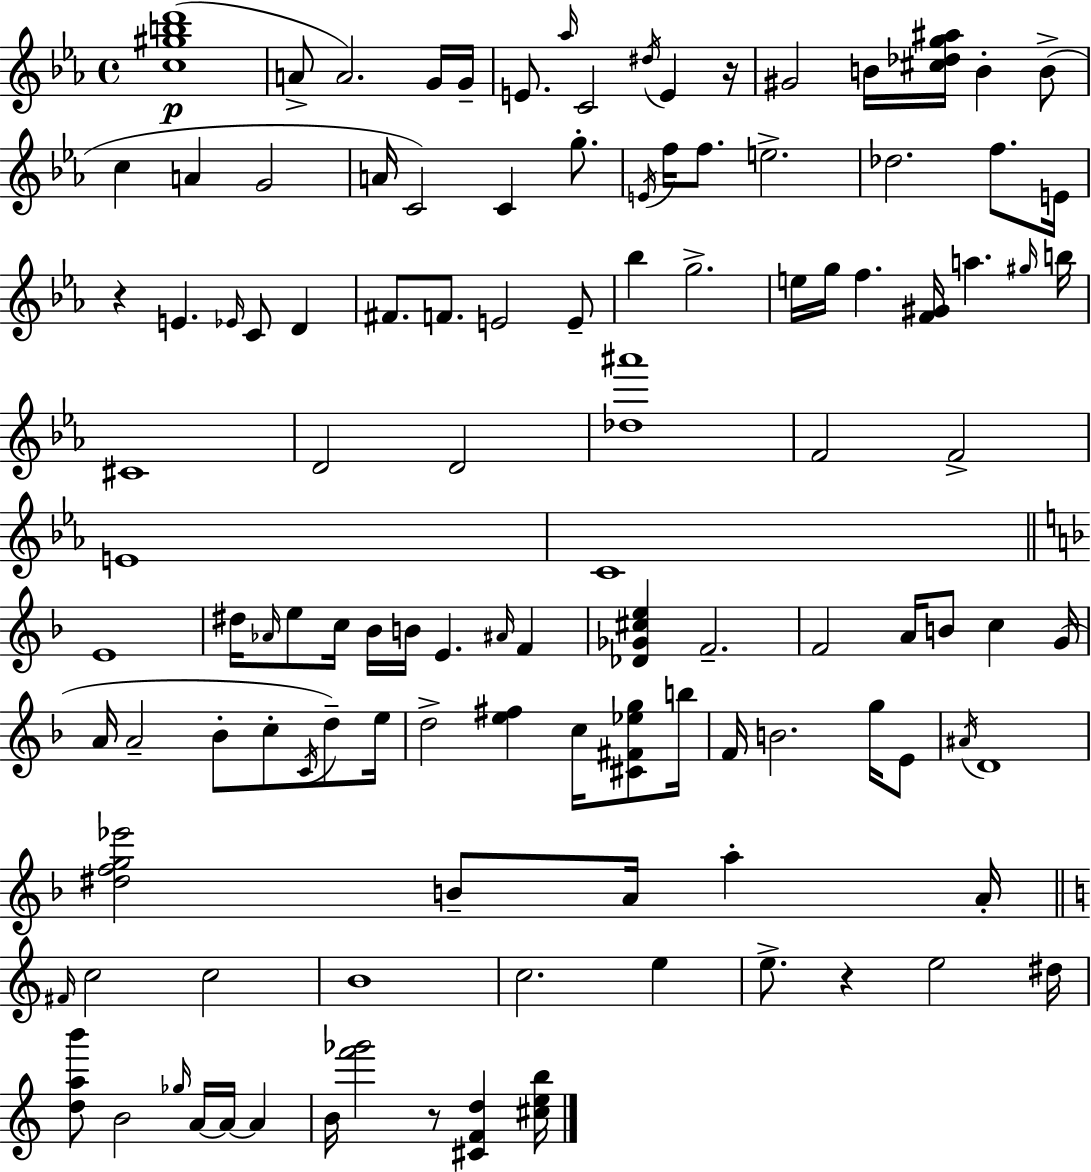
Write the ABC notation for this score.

X:1
T:
M:C
L:1/8
K:Cm
(!p![c^g=bd']8 | !accent!=A =A6) G/2 !tenuto!G/2 | =E3/2 {a/2} C4 {/^d/2} =E2 z/2 | ^G4 =B/2 [^c_d=g^a]/2 .=B2 (!accent!=B |
c2 =A2 G4 | =A/2 C4) C2 .g3/2 | {/=E/2} f/2 f3/2 !accent!=e6 | _d6 f3/2 =E/2 |
z2 =E3 {_E/2} C D2 | ^F3/2 =F3/2 =E4 !tenuto!=E | b2 !accent!g6 | =e/2 g/2 f3 [F^G]/2 =a3 {^g/2} =b/2 |
^C8 | D4 D4 | [_d^a']8 | F4 !accent!F4 |
=E8 | C8 ||
K:Dm
E8 | ^d/2 {_A/2} e c/2 B/2 =B/2 E3 {^A/2} F2 | [_D_G^ce]2 !tenuto!F6 | F4 A/2 =B c2 (G/2 |
A/2 !tenuto!A4 .B .c {/C/2} !tenuto!d) e/2 | !accent!d4 [e^f]2 c/2 [^C^F_eg] =b/2 | F/2 =B6 g/2 E | {/^A/2} D8 |
[^dfg_e']4 !tenuto!=B A/2 .a2 .A/2 ||
K:C
{^F/2} c4 c4 | B8 | c6 e2 | !accent!e3/2 z2 e4 ^d/2 |
[dab'] B4 {_g/2} A/2- A/2- A2 | B/2 [f'_g']4 z [^CFd]2 [^ceb]/2 |]